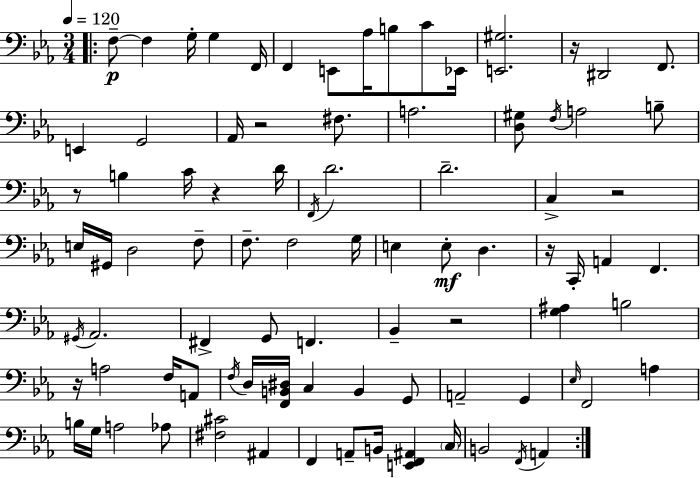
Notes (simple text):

F3/e F3/q G3/s G3/q F2/s F2/q E2/e Ab3/s B3/e C4/e Eb2/s [E2,G#3]/h. R/s D#2/h F2/e. E2/q G2/h Ab2/s R/h F#3/e. A3/h. [D3,G#3]/e {F3/s} A3/h B3/e R/e B3/q C4/s R/q D4/s {F2/s} D4/h. D4/h. C3/q R/h E3/s G#2/s D3/h F3/e F3/e. F3/h G3/s E3/q E3/e D3/q. R/s C2/s A2/q F2/q. {G#2/s} Ab2/h. F#2/q G2/e F2/q. Bb2/q R/h [G3,A#3]/q B3/h R/s A3/h F3/s A2/e {F3/s} D3/s [F2,B2,D#3]/s C3/q B2/q G2/e A2/h G2/q {Eb3/s} F2/h A3/q B3/s G3/s A3/h Ab3/e [F#3,C#4]/h A#2/q F2/q A2/e B2/s [E2,F2,A#2]/q C3/s B2/h {F2/s} A2/q